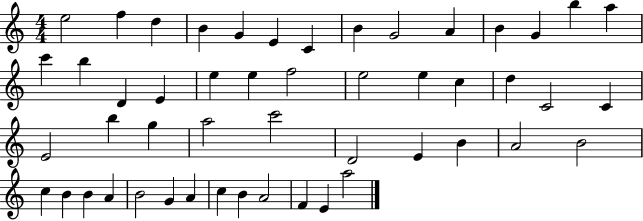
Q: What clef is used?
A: treble